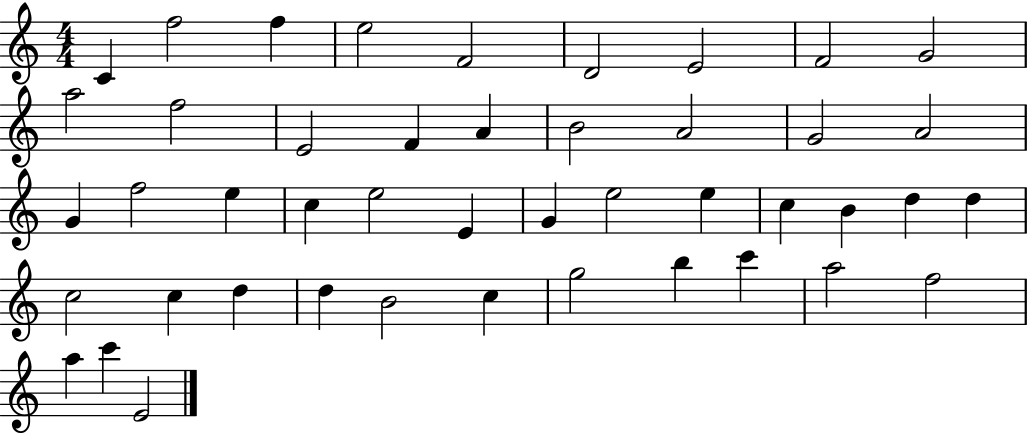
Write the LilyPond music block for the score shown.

{
  \clef treble
  \numericTimeSignature
  \time 4/4
  \key c \major
  c'4 f''2 f''4 | e''2 f'2 | d'2 e'2 | f'2 g'2 | \break a''2 f''2 | e'2 f'4 a'4 | b'2 a'2 | g'2 a'2 | \break g'4 f''2 e''4 | c''4 e''2 e'4 | g'4 e''2 e''4 | c''4 b'4 d''4 d''4 | \break c''2 c''4 d''4 | d''4 b'2 c''4 | g''2 b''4 c'''4 | a''2 f''2 | \break a''4 c'''4 e'2 | \bar "|."
}